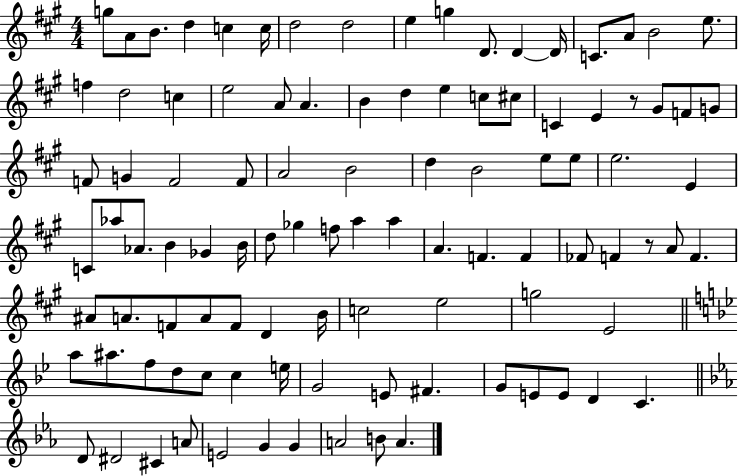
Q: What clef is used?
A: treble